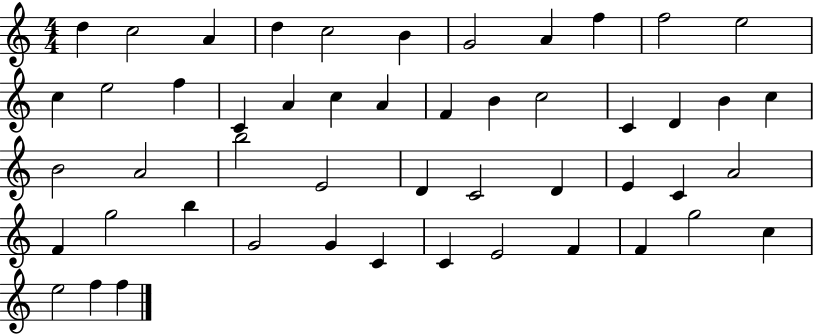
X:1
T:
M:4/4
L:1/8
K:C
d2 c4 A2 | d2 c4 B2 | G4 A2 f2 | f4 e4 |
c2 e4 f2 | C2 A2 c2 A2 | F2 B2 c4 | C2 D2 B2 c2 |
B4 A4 | b4 E4 | D2 C4 D2 | E2 C2 A4 |
F2 g4 b2 | G4 G2 C2 | C2 E4 F2 | F2 g4 c2 |
e4 f2 f2 |]